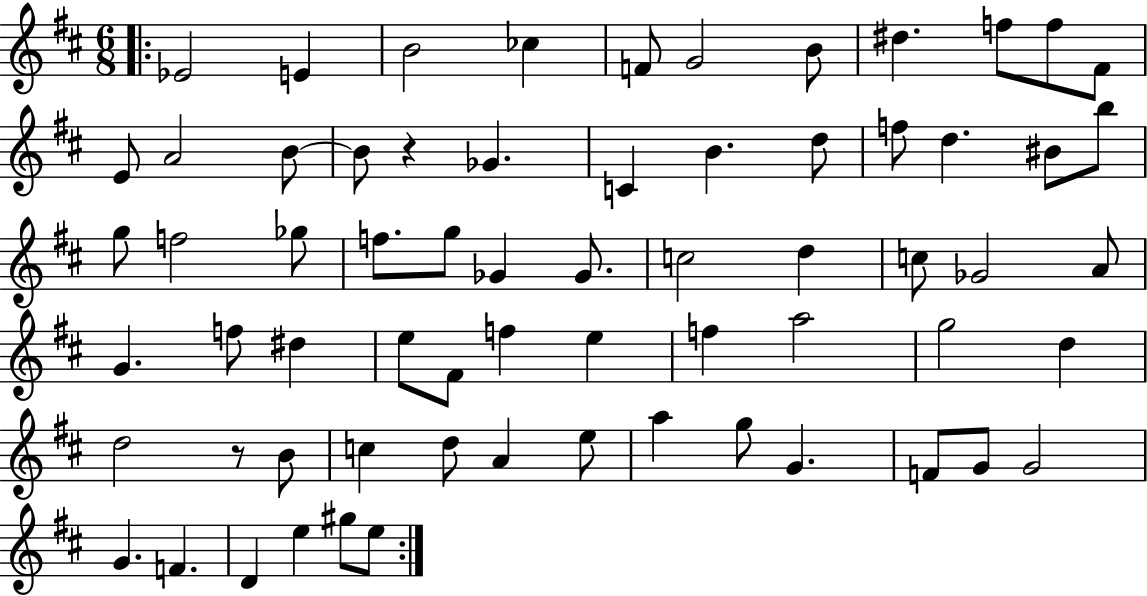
{
  \clef treble
  \numericTimeSignature
  \time 6/8
  \key d \major
  \repeat volta 2 { \bar ".|:" ees'2 e'4 | b'2 ces''4 | f'8 g'2 b'8 | dis''4. f''8 f''8 fis'8 | \break e'8 a'2 b'8~ | b'8 r4 ges'4. | c'4 b'4. d''8 | f''8 d''4. bis'8 b''8 | \break g''8 f''2 ges''8 | f''8. g''8 ges'4 ges'8. | c''2 d''4 | c''8 ges'2 a'8 | \break g'4. f''8 dis''4 | e''8 fis'8 f''4 e''4 | f''4 a''2 | g''2 d''4 | \break d''2 r8 b'8 | c''4 d''8 a'4 e''8 | a''4 g''8 g'4. | f'8 g'8 g'2 | \break g'4. f'4. | d'4 e''4 gis''8 e''8 | }
}